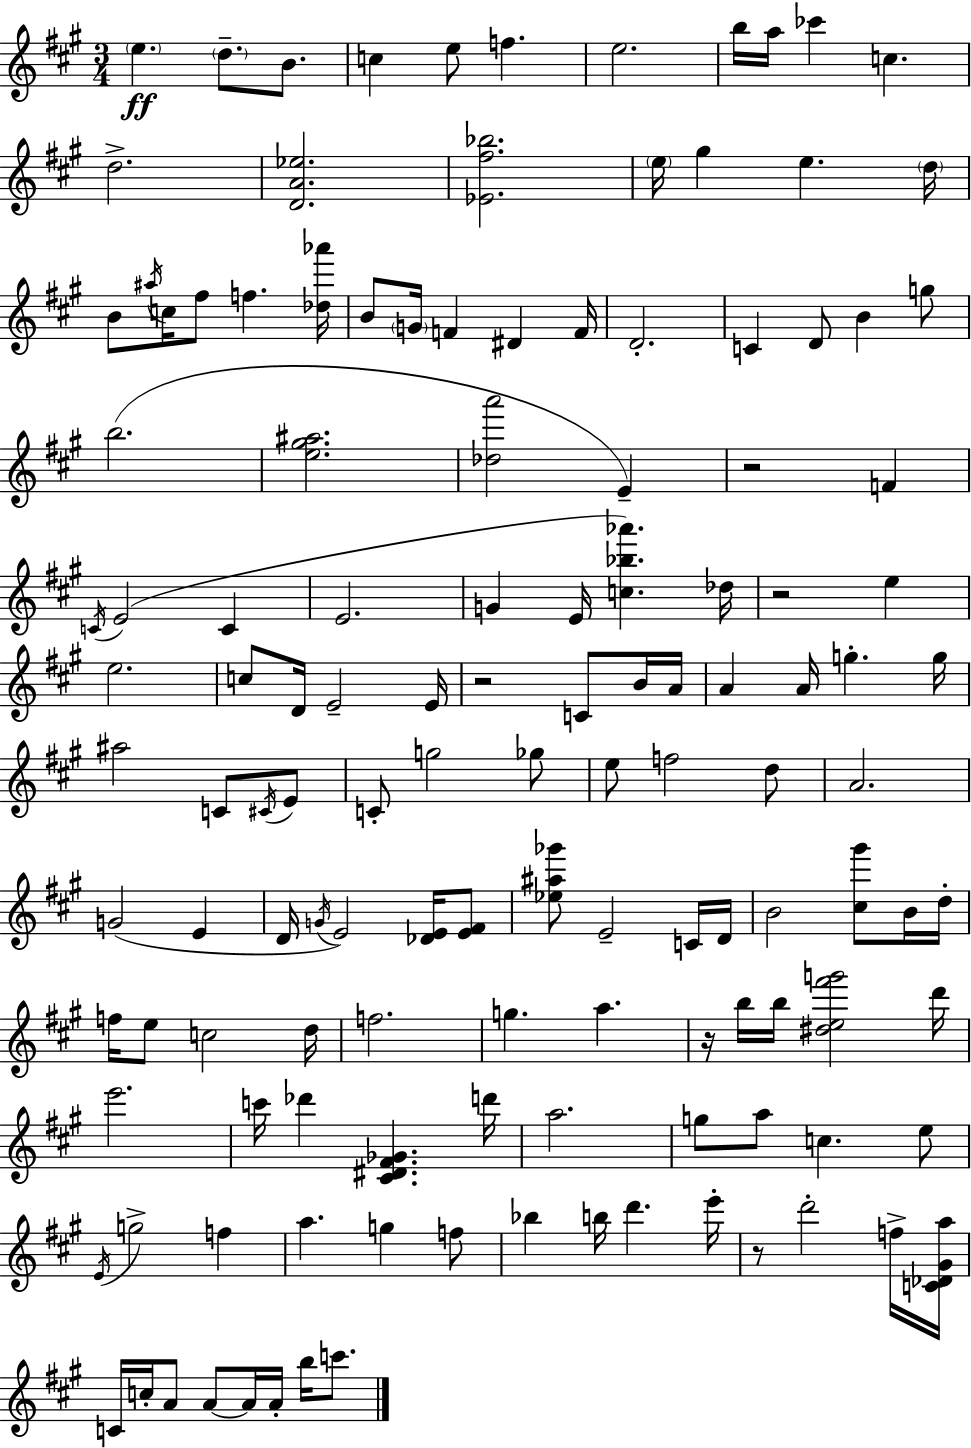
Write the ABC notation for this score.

X:1
T:
M:3/4
L:1/8
K:A
!ff!e3 !tenuto!d3/2 B3/2 | =c2 e =f3 | e6 | b/2 a/2 _c'2 =c3 |
!accent!d6 | [DA_e]6 | [_Ef_b]6 | e/2 g2 e3 d/2 |
B {/^a/2} =c/2 f =f3 [_d_a']/2 | B =G/2 =F2 ^D2 =F/2 | .D6 | =C2 D B2 =g |
(b6 | [eg^a]6 | [_da']4 !tenuto!E2) | z4 =F2 |
{/=C/2} (E4 =C2 | E6 | =G2 E/2 [=c_b_a']3) _d/2 | z4 e2 |
e6 | =c D/2 !tenuto!E4 E/2 | z4 =C B/2 A/2 | A2 A/2 .=g3 =g/2 |
^a4 =C {/^C/2} E | .=C =g4 _g | e =f4 d | A6 |
(=G4 E2 | D/2 {/=G/2} E4) [_DE]/2 [EF] | [_e^a_g'] !tenuto!=E4 =C/2 D/2 | B4 [cg'] B/2 .d/2 |
=f/2 e =c4 d/2 | =f6 | =g3 a3 | z/2 b/2 b/2 [^def'=g']4 =d'/2 |
e'6 | =c'/2 _d'2 [^C^DF_G]3 =d'/2 | a6 | =g a =c3 e |
{/E/2} !accent!=g4 =f2 | a3 =g2 =f | _b2 =b/2 d'3 .e'/2 | z .d'4 !accent!=f/2 [=C_DGa]/2 |
=C/2 .=c/2 A A- A/2 .A/2 b/2 =c'3/2 |]